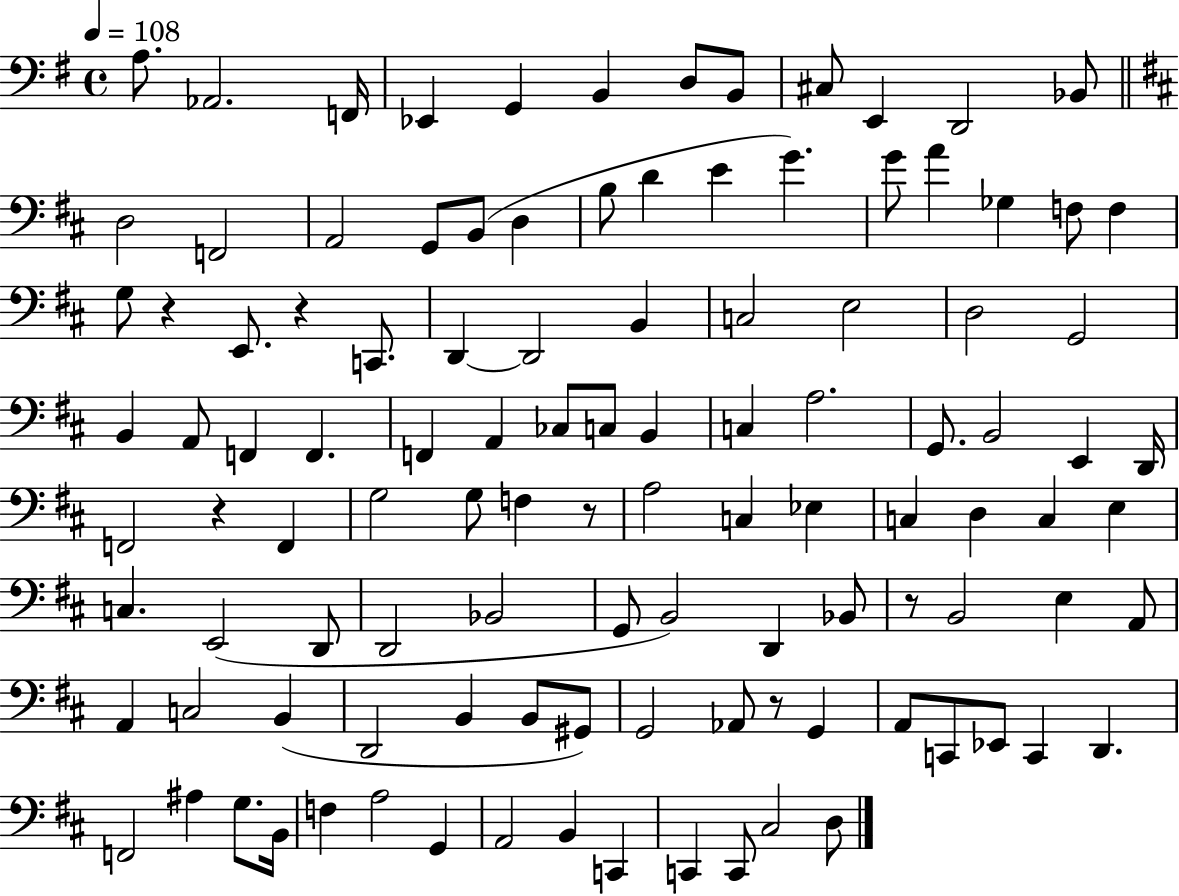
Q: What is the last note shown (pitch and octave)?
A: D3